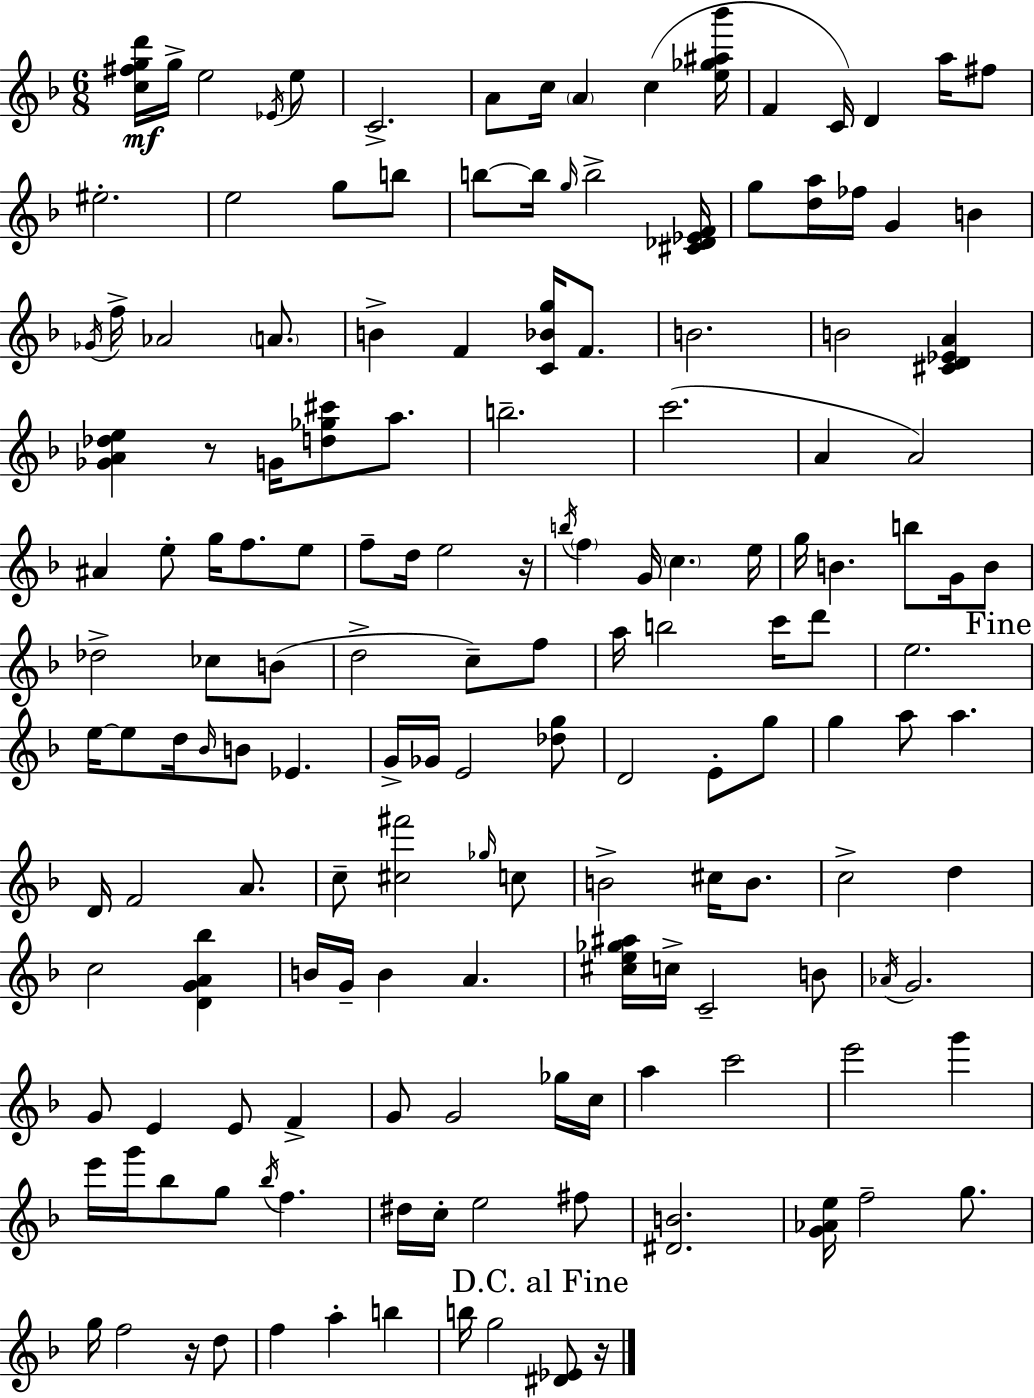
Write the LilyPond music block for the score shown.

{
  \clef treble
  \numericTimeSignature
  \time 6/8
  \key d \minor
  <c'' fis'' g'' d'''>16\mf g''16-> e''2 \acciaccatura { ees'16 } e''8 | c'2.-> | a'8 c''16 \parenthesize a'4 c''4( <e'' ges'' ais'' bes'''>16 | f'4 c'16) d'4 a''16 fis''8 | \break eis''2.-. | e''2 g''8 b''8 | b''8~ b''16 \grace { g''16 } b''2-> <cis' des' ees' f'>16 | g''8 <d'' a''>16 fes''16 g'4 b'4 | \break \acciaccatura { ges'16 } f''16-> aes'2 \parenthesize a'8. | b'4-> f'4 <c' bes' g''>16 f'8. | b'2. | b'2 <cis' d' ees' a'>4 | \break <ges' a' des'' e''>4 r8 g'16 <d'' ges'' cis'''>8 a''8. | b''2.-- | c'''2.( | a'4 a'2) | \break ais'4 e''8-. g''16 f''8. e''8 | f''8-- d''16 e''2 r16 | \acciaccatura { b''16 } \parenthesize f''4 g'16 \parenthesize c''4. e''16 | g''16 b'4. b''8 g'16 b'8 | \break des''2-> ces''8 b'8( | d''2-> c''8--) f''8 | a''16 b''2 c'''16 d'''8 | e''2. | \break \once \override Score.RehearsalMark.break-visibility = #begin-of-line-invisible \once \override Score.RehearsalMark.self-alignment-X = #RIGHT \mark "Fine" e''16~ e''8 d''16 \grace { bes'16 } b'8 ees'4. | g'16-> ges'16 e'2 <des'' g''>8 | d'2 e'8-. g''8 | g''4 a''8 a''4. | \break d'16 f'2 a'8. | c''8-- <cis'' fis'''>2 \grace { ges''16 } c''8 | b'2-> cis''16 b'8. | c''2-> d''4 | \break c''2 <d' g' a' bes''>4 | b'16 g'16-- b'4 a'4. | <cis'' e'' ges'' ais''>16 c''16-> c'2-- b'8 | \acciaccatura { aes'16 } g'2. | \break g'8 e'4 e'8 f'4-> | g'8 g'2 ges''16 c''16 | a''4 c'''2 | e'''2 g'''4 | \break e'''16 g'''16 bes''8 g''8 \acciaccatura { bes''16 } f''4. | dis''16 c''16-. e''2 fis''8 | <dis' b'>2. | <g' aes' e''>16 f''2-- g''8. | \break g''16 f''2 r16 d''8 | f''4 a''4-. b''4 | b''16 g''2 <dis' ees'>8 r16 | \once \override Score.RehearsalMark.break-visibility = #begin-of-line-invisible \once \override Score.RehearsalMark.self-alignment-X = #RIGHT \mark "D.C. al Fine" \bar "|."
}